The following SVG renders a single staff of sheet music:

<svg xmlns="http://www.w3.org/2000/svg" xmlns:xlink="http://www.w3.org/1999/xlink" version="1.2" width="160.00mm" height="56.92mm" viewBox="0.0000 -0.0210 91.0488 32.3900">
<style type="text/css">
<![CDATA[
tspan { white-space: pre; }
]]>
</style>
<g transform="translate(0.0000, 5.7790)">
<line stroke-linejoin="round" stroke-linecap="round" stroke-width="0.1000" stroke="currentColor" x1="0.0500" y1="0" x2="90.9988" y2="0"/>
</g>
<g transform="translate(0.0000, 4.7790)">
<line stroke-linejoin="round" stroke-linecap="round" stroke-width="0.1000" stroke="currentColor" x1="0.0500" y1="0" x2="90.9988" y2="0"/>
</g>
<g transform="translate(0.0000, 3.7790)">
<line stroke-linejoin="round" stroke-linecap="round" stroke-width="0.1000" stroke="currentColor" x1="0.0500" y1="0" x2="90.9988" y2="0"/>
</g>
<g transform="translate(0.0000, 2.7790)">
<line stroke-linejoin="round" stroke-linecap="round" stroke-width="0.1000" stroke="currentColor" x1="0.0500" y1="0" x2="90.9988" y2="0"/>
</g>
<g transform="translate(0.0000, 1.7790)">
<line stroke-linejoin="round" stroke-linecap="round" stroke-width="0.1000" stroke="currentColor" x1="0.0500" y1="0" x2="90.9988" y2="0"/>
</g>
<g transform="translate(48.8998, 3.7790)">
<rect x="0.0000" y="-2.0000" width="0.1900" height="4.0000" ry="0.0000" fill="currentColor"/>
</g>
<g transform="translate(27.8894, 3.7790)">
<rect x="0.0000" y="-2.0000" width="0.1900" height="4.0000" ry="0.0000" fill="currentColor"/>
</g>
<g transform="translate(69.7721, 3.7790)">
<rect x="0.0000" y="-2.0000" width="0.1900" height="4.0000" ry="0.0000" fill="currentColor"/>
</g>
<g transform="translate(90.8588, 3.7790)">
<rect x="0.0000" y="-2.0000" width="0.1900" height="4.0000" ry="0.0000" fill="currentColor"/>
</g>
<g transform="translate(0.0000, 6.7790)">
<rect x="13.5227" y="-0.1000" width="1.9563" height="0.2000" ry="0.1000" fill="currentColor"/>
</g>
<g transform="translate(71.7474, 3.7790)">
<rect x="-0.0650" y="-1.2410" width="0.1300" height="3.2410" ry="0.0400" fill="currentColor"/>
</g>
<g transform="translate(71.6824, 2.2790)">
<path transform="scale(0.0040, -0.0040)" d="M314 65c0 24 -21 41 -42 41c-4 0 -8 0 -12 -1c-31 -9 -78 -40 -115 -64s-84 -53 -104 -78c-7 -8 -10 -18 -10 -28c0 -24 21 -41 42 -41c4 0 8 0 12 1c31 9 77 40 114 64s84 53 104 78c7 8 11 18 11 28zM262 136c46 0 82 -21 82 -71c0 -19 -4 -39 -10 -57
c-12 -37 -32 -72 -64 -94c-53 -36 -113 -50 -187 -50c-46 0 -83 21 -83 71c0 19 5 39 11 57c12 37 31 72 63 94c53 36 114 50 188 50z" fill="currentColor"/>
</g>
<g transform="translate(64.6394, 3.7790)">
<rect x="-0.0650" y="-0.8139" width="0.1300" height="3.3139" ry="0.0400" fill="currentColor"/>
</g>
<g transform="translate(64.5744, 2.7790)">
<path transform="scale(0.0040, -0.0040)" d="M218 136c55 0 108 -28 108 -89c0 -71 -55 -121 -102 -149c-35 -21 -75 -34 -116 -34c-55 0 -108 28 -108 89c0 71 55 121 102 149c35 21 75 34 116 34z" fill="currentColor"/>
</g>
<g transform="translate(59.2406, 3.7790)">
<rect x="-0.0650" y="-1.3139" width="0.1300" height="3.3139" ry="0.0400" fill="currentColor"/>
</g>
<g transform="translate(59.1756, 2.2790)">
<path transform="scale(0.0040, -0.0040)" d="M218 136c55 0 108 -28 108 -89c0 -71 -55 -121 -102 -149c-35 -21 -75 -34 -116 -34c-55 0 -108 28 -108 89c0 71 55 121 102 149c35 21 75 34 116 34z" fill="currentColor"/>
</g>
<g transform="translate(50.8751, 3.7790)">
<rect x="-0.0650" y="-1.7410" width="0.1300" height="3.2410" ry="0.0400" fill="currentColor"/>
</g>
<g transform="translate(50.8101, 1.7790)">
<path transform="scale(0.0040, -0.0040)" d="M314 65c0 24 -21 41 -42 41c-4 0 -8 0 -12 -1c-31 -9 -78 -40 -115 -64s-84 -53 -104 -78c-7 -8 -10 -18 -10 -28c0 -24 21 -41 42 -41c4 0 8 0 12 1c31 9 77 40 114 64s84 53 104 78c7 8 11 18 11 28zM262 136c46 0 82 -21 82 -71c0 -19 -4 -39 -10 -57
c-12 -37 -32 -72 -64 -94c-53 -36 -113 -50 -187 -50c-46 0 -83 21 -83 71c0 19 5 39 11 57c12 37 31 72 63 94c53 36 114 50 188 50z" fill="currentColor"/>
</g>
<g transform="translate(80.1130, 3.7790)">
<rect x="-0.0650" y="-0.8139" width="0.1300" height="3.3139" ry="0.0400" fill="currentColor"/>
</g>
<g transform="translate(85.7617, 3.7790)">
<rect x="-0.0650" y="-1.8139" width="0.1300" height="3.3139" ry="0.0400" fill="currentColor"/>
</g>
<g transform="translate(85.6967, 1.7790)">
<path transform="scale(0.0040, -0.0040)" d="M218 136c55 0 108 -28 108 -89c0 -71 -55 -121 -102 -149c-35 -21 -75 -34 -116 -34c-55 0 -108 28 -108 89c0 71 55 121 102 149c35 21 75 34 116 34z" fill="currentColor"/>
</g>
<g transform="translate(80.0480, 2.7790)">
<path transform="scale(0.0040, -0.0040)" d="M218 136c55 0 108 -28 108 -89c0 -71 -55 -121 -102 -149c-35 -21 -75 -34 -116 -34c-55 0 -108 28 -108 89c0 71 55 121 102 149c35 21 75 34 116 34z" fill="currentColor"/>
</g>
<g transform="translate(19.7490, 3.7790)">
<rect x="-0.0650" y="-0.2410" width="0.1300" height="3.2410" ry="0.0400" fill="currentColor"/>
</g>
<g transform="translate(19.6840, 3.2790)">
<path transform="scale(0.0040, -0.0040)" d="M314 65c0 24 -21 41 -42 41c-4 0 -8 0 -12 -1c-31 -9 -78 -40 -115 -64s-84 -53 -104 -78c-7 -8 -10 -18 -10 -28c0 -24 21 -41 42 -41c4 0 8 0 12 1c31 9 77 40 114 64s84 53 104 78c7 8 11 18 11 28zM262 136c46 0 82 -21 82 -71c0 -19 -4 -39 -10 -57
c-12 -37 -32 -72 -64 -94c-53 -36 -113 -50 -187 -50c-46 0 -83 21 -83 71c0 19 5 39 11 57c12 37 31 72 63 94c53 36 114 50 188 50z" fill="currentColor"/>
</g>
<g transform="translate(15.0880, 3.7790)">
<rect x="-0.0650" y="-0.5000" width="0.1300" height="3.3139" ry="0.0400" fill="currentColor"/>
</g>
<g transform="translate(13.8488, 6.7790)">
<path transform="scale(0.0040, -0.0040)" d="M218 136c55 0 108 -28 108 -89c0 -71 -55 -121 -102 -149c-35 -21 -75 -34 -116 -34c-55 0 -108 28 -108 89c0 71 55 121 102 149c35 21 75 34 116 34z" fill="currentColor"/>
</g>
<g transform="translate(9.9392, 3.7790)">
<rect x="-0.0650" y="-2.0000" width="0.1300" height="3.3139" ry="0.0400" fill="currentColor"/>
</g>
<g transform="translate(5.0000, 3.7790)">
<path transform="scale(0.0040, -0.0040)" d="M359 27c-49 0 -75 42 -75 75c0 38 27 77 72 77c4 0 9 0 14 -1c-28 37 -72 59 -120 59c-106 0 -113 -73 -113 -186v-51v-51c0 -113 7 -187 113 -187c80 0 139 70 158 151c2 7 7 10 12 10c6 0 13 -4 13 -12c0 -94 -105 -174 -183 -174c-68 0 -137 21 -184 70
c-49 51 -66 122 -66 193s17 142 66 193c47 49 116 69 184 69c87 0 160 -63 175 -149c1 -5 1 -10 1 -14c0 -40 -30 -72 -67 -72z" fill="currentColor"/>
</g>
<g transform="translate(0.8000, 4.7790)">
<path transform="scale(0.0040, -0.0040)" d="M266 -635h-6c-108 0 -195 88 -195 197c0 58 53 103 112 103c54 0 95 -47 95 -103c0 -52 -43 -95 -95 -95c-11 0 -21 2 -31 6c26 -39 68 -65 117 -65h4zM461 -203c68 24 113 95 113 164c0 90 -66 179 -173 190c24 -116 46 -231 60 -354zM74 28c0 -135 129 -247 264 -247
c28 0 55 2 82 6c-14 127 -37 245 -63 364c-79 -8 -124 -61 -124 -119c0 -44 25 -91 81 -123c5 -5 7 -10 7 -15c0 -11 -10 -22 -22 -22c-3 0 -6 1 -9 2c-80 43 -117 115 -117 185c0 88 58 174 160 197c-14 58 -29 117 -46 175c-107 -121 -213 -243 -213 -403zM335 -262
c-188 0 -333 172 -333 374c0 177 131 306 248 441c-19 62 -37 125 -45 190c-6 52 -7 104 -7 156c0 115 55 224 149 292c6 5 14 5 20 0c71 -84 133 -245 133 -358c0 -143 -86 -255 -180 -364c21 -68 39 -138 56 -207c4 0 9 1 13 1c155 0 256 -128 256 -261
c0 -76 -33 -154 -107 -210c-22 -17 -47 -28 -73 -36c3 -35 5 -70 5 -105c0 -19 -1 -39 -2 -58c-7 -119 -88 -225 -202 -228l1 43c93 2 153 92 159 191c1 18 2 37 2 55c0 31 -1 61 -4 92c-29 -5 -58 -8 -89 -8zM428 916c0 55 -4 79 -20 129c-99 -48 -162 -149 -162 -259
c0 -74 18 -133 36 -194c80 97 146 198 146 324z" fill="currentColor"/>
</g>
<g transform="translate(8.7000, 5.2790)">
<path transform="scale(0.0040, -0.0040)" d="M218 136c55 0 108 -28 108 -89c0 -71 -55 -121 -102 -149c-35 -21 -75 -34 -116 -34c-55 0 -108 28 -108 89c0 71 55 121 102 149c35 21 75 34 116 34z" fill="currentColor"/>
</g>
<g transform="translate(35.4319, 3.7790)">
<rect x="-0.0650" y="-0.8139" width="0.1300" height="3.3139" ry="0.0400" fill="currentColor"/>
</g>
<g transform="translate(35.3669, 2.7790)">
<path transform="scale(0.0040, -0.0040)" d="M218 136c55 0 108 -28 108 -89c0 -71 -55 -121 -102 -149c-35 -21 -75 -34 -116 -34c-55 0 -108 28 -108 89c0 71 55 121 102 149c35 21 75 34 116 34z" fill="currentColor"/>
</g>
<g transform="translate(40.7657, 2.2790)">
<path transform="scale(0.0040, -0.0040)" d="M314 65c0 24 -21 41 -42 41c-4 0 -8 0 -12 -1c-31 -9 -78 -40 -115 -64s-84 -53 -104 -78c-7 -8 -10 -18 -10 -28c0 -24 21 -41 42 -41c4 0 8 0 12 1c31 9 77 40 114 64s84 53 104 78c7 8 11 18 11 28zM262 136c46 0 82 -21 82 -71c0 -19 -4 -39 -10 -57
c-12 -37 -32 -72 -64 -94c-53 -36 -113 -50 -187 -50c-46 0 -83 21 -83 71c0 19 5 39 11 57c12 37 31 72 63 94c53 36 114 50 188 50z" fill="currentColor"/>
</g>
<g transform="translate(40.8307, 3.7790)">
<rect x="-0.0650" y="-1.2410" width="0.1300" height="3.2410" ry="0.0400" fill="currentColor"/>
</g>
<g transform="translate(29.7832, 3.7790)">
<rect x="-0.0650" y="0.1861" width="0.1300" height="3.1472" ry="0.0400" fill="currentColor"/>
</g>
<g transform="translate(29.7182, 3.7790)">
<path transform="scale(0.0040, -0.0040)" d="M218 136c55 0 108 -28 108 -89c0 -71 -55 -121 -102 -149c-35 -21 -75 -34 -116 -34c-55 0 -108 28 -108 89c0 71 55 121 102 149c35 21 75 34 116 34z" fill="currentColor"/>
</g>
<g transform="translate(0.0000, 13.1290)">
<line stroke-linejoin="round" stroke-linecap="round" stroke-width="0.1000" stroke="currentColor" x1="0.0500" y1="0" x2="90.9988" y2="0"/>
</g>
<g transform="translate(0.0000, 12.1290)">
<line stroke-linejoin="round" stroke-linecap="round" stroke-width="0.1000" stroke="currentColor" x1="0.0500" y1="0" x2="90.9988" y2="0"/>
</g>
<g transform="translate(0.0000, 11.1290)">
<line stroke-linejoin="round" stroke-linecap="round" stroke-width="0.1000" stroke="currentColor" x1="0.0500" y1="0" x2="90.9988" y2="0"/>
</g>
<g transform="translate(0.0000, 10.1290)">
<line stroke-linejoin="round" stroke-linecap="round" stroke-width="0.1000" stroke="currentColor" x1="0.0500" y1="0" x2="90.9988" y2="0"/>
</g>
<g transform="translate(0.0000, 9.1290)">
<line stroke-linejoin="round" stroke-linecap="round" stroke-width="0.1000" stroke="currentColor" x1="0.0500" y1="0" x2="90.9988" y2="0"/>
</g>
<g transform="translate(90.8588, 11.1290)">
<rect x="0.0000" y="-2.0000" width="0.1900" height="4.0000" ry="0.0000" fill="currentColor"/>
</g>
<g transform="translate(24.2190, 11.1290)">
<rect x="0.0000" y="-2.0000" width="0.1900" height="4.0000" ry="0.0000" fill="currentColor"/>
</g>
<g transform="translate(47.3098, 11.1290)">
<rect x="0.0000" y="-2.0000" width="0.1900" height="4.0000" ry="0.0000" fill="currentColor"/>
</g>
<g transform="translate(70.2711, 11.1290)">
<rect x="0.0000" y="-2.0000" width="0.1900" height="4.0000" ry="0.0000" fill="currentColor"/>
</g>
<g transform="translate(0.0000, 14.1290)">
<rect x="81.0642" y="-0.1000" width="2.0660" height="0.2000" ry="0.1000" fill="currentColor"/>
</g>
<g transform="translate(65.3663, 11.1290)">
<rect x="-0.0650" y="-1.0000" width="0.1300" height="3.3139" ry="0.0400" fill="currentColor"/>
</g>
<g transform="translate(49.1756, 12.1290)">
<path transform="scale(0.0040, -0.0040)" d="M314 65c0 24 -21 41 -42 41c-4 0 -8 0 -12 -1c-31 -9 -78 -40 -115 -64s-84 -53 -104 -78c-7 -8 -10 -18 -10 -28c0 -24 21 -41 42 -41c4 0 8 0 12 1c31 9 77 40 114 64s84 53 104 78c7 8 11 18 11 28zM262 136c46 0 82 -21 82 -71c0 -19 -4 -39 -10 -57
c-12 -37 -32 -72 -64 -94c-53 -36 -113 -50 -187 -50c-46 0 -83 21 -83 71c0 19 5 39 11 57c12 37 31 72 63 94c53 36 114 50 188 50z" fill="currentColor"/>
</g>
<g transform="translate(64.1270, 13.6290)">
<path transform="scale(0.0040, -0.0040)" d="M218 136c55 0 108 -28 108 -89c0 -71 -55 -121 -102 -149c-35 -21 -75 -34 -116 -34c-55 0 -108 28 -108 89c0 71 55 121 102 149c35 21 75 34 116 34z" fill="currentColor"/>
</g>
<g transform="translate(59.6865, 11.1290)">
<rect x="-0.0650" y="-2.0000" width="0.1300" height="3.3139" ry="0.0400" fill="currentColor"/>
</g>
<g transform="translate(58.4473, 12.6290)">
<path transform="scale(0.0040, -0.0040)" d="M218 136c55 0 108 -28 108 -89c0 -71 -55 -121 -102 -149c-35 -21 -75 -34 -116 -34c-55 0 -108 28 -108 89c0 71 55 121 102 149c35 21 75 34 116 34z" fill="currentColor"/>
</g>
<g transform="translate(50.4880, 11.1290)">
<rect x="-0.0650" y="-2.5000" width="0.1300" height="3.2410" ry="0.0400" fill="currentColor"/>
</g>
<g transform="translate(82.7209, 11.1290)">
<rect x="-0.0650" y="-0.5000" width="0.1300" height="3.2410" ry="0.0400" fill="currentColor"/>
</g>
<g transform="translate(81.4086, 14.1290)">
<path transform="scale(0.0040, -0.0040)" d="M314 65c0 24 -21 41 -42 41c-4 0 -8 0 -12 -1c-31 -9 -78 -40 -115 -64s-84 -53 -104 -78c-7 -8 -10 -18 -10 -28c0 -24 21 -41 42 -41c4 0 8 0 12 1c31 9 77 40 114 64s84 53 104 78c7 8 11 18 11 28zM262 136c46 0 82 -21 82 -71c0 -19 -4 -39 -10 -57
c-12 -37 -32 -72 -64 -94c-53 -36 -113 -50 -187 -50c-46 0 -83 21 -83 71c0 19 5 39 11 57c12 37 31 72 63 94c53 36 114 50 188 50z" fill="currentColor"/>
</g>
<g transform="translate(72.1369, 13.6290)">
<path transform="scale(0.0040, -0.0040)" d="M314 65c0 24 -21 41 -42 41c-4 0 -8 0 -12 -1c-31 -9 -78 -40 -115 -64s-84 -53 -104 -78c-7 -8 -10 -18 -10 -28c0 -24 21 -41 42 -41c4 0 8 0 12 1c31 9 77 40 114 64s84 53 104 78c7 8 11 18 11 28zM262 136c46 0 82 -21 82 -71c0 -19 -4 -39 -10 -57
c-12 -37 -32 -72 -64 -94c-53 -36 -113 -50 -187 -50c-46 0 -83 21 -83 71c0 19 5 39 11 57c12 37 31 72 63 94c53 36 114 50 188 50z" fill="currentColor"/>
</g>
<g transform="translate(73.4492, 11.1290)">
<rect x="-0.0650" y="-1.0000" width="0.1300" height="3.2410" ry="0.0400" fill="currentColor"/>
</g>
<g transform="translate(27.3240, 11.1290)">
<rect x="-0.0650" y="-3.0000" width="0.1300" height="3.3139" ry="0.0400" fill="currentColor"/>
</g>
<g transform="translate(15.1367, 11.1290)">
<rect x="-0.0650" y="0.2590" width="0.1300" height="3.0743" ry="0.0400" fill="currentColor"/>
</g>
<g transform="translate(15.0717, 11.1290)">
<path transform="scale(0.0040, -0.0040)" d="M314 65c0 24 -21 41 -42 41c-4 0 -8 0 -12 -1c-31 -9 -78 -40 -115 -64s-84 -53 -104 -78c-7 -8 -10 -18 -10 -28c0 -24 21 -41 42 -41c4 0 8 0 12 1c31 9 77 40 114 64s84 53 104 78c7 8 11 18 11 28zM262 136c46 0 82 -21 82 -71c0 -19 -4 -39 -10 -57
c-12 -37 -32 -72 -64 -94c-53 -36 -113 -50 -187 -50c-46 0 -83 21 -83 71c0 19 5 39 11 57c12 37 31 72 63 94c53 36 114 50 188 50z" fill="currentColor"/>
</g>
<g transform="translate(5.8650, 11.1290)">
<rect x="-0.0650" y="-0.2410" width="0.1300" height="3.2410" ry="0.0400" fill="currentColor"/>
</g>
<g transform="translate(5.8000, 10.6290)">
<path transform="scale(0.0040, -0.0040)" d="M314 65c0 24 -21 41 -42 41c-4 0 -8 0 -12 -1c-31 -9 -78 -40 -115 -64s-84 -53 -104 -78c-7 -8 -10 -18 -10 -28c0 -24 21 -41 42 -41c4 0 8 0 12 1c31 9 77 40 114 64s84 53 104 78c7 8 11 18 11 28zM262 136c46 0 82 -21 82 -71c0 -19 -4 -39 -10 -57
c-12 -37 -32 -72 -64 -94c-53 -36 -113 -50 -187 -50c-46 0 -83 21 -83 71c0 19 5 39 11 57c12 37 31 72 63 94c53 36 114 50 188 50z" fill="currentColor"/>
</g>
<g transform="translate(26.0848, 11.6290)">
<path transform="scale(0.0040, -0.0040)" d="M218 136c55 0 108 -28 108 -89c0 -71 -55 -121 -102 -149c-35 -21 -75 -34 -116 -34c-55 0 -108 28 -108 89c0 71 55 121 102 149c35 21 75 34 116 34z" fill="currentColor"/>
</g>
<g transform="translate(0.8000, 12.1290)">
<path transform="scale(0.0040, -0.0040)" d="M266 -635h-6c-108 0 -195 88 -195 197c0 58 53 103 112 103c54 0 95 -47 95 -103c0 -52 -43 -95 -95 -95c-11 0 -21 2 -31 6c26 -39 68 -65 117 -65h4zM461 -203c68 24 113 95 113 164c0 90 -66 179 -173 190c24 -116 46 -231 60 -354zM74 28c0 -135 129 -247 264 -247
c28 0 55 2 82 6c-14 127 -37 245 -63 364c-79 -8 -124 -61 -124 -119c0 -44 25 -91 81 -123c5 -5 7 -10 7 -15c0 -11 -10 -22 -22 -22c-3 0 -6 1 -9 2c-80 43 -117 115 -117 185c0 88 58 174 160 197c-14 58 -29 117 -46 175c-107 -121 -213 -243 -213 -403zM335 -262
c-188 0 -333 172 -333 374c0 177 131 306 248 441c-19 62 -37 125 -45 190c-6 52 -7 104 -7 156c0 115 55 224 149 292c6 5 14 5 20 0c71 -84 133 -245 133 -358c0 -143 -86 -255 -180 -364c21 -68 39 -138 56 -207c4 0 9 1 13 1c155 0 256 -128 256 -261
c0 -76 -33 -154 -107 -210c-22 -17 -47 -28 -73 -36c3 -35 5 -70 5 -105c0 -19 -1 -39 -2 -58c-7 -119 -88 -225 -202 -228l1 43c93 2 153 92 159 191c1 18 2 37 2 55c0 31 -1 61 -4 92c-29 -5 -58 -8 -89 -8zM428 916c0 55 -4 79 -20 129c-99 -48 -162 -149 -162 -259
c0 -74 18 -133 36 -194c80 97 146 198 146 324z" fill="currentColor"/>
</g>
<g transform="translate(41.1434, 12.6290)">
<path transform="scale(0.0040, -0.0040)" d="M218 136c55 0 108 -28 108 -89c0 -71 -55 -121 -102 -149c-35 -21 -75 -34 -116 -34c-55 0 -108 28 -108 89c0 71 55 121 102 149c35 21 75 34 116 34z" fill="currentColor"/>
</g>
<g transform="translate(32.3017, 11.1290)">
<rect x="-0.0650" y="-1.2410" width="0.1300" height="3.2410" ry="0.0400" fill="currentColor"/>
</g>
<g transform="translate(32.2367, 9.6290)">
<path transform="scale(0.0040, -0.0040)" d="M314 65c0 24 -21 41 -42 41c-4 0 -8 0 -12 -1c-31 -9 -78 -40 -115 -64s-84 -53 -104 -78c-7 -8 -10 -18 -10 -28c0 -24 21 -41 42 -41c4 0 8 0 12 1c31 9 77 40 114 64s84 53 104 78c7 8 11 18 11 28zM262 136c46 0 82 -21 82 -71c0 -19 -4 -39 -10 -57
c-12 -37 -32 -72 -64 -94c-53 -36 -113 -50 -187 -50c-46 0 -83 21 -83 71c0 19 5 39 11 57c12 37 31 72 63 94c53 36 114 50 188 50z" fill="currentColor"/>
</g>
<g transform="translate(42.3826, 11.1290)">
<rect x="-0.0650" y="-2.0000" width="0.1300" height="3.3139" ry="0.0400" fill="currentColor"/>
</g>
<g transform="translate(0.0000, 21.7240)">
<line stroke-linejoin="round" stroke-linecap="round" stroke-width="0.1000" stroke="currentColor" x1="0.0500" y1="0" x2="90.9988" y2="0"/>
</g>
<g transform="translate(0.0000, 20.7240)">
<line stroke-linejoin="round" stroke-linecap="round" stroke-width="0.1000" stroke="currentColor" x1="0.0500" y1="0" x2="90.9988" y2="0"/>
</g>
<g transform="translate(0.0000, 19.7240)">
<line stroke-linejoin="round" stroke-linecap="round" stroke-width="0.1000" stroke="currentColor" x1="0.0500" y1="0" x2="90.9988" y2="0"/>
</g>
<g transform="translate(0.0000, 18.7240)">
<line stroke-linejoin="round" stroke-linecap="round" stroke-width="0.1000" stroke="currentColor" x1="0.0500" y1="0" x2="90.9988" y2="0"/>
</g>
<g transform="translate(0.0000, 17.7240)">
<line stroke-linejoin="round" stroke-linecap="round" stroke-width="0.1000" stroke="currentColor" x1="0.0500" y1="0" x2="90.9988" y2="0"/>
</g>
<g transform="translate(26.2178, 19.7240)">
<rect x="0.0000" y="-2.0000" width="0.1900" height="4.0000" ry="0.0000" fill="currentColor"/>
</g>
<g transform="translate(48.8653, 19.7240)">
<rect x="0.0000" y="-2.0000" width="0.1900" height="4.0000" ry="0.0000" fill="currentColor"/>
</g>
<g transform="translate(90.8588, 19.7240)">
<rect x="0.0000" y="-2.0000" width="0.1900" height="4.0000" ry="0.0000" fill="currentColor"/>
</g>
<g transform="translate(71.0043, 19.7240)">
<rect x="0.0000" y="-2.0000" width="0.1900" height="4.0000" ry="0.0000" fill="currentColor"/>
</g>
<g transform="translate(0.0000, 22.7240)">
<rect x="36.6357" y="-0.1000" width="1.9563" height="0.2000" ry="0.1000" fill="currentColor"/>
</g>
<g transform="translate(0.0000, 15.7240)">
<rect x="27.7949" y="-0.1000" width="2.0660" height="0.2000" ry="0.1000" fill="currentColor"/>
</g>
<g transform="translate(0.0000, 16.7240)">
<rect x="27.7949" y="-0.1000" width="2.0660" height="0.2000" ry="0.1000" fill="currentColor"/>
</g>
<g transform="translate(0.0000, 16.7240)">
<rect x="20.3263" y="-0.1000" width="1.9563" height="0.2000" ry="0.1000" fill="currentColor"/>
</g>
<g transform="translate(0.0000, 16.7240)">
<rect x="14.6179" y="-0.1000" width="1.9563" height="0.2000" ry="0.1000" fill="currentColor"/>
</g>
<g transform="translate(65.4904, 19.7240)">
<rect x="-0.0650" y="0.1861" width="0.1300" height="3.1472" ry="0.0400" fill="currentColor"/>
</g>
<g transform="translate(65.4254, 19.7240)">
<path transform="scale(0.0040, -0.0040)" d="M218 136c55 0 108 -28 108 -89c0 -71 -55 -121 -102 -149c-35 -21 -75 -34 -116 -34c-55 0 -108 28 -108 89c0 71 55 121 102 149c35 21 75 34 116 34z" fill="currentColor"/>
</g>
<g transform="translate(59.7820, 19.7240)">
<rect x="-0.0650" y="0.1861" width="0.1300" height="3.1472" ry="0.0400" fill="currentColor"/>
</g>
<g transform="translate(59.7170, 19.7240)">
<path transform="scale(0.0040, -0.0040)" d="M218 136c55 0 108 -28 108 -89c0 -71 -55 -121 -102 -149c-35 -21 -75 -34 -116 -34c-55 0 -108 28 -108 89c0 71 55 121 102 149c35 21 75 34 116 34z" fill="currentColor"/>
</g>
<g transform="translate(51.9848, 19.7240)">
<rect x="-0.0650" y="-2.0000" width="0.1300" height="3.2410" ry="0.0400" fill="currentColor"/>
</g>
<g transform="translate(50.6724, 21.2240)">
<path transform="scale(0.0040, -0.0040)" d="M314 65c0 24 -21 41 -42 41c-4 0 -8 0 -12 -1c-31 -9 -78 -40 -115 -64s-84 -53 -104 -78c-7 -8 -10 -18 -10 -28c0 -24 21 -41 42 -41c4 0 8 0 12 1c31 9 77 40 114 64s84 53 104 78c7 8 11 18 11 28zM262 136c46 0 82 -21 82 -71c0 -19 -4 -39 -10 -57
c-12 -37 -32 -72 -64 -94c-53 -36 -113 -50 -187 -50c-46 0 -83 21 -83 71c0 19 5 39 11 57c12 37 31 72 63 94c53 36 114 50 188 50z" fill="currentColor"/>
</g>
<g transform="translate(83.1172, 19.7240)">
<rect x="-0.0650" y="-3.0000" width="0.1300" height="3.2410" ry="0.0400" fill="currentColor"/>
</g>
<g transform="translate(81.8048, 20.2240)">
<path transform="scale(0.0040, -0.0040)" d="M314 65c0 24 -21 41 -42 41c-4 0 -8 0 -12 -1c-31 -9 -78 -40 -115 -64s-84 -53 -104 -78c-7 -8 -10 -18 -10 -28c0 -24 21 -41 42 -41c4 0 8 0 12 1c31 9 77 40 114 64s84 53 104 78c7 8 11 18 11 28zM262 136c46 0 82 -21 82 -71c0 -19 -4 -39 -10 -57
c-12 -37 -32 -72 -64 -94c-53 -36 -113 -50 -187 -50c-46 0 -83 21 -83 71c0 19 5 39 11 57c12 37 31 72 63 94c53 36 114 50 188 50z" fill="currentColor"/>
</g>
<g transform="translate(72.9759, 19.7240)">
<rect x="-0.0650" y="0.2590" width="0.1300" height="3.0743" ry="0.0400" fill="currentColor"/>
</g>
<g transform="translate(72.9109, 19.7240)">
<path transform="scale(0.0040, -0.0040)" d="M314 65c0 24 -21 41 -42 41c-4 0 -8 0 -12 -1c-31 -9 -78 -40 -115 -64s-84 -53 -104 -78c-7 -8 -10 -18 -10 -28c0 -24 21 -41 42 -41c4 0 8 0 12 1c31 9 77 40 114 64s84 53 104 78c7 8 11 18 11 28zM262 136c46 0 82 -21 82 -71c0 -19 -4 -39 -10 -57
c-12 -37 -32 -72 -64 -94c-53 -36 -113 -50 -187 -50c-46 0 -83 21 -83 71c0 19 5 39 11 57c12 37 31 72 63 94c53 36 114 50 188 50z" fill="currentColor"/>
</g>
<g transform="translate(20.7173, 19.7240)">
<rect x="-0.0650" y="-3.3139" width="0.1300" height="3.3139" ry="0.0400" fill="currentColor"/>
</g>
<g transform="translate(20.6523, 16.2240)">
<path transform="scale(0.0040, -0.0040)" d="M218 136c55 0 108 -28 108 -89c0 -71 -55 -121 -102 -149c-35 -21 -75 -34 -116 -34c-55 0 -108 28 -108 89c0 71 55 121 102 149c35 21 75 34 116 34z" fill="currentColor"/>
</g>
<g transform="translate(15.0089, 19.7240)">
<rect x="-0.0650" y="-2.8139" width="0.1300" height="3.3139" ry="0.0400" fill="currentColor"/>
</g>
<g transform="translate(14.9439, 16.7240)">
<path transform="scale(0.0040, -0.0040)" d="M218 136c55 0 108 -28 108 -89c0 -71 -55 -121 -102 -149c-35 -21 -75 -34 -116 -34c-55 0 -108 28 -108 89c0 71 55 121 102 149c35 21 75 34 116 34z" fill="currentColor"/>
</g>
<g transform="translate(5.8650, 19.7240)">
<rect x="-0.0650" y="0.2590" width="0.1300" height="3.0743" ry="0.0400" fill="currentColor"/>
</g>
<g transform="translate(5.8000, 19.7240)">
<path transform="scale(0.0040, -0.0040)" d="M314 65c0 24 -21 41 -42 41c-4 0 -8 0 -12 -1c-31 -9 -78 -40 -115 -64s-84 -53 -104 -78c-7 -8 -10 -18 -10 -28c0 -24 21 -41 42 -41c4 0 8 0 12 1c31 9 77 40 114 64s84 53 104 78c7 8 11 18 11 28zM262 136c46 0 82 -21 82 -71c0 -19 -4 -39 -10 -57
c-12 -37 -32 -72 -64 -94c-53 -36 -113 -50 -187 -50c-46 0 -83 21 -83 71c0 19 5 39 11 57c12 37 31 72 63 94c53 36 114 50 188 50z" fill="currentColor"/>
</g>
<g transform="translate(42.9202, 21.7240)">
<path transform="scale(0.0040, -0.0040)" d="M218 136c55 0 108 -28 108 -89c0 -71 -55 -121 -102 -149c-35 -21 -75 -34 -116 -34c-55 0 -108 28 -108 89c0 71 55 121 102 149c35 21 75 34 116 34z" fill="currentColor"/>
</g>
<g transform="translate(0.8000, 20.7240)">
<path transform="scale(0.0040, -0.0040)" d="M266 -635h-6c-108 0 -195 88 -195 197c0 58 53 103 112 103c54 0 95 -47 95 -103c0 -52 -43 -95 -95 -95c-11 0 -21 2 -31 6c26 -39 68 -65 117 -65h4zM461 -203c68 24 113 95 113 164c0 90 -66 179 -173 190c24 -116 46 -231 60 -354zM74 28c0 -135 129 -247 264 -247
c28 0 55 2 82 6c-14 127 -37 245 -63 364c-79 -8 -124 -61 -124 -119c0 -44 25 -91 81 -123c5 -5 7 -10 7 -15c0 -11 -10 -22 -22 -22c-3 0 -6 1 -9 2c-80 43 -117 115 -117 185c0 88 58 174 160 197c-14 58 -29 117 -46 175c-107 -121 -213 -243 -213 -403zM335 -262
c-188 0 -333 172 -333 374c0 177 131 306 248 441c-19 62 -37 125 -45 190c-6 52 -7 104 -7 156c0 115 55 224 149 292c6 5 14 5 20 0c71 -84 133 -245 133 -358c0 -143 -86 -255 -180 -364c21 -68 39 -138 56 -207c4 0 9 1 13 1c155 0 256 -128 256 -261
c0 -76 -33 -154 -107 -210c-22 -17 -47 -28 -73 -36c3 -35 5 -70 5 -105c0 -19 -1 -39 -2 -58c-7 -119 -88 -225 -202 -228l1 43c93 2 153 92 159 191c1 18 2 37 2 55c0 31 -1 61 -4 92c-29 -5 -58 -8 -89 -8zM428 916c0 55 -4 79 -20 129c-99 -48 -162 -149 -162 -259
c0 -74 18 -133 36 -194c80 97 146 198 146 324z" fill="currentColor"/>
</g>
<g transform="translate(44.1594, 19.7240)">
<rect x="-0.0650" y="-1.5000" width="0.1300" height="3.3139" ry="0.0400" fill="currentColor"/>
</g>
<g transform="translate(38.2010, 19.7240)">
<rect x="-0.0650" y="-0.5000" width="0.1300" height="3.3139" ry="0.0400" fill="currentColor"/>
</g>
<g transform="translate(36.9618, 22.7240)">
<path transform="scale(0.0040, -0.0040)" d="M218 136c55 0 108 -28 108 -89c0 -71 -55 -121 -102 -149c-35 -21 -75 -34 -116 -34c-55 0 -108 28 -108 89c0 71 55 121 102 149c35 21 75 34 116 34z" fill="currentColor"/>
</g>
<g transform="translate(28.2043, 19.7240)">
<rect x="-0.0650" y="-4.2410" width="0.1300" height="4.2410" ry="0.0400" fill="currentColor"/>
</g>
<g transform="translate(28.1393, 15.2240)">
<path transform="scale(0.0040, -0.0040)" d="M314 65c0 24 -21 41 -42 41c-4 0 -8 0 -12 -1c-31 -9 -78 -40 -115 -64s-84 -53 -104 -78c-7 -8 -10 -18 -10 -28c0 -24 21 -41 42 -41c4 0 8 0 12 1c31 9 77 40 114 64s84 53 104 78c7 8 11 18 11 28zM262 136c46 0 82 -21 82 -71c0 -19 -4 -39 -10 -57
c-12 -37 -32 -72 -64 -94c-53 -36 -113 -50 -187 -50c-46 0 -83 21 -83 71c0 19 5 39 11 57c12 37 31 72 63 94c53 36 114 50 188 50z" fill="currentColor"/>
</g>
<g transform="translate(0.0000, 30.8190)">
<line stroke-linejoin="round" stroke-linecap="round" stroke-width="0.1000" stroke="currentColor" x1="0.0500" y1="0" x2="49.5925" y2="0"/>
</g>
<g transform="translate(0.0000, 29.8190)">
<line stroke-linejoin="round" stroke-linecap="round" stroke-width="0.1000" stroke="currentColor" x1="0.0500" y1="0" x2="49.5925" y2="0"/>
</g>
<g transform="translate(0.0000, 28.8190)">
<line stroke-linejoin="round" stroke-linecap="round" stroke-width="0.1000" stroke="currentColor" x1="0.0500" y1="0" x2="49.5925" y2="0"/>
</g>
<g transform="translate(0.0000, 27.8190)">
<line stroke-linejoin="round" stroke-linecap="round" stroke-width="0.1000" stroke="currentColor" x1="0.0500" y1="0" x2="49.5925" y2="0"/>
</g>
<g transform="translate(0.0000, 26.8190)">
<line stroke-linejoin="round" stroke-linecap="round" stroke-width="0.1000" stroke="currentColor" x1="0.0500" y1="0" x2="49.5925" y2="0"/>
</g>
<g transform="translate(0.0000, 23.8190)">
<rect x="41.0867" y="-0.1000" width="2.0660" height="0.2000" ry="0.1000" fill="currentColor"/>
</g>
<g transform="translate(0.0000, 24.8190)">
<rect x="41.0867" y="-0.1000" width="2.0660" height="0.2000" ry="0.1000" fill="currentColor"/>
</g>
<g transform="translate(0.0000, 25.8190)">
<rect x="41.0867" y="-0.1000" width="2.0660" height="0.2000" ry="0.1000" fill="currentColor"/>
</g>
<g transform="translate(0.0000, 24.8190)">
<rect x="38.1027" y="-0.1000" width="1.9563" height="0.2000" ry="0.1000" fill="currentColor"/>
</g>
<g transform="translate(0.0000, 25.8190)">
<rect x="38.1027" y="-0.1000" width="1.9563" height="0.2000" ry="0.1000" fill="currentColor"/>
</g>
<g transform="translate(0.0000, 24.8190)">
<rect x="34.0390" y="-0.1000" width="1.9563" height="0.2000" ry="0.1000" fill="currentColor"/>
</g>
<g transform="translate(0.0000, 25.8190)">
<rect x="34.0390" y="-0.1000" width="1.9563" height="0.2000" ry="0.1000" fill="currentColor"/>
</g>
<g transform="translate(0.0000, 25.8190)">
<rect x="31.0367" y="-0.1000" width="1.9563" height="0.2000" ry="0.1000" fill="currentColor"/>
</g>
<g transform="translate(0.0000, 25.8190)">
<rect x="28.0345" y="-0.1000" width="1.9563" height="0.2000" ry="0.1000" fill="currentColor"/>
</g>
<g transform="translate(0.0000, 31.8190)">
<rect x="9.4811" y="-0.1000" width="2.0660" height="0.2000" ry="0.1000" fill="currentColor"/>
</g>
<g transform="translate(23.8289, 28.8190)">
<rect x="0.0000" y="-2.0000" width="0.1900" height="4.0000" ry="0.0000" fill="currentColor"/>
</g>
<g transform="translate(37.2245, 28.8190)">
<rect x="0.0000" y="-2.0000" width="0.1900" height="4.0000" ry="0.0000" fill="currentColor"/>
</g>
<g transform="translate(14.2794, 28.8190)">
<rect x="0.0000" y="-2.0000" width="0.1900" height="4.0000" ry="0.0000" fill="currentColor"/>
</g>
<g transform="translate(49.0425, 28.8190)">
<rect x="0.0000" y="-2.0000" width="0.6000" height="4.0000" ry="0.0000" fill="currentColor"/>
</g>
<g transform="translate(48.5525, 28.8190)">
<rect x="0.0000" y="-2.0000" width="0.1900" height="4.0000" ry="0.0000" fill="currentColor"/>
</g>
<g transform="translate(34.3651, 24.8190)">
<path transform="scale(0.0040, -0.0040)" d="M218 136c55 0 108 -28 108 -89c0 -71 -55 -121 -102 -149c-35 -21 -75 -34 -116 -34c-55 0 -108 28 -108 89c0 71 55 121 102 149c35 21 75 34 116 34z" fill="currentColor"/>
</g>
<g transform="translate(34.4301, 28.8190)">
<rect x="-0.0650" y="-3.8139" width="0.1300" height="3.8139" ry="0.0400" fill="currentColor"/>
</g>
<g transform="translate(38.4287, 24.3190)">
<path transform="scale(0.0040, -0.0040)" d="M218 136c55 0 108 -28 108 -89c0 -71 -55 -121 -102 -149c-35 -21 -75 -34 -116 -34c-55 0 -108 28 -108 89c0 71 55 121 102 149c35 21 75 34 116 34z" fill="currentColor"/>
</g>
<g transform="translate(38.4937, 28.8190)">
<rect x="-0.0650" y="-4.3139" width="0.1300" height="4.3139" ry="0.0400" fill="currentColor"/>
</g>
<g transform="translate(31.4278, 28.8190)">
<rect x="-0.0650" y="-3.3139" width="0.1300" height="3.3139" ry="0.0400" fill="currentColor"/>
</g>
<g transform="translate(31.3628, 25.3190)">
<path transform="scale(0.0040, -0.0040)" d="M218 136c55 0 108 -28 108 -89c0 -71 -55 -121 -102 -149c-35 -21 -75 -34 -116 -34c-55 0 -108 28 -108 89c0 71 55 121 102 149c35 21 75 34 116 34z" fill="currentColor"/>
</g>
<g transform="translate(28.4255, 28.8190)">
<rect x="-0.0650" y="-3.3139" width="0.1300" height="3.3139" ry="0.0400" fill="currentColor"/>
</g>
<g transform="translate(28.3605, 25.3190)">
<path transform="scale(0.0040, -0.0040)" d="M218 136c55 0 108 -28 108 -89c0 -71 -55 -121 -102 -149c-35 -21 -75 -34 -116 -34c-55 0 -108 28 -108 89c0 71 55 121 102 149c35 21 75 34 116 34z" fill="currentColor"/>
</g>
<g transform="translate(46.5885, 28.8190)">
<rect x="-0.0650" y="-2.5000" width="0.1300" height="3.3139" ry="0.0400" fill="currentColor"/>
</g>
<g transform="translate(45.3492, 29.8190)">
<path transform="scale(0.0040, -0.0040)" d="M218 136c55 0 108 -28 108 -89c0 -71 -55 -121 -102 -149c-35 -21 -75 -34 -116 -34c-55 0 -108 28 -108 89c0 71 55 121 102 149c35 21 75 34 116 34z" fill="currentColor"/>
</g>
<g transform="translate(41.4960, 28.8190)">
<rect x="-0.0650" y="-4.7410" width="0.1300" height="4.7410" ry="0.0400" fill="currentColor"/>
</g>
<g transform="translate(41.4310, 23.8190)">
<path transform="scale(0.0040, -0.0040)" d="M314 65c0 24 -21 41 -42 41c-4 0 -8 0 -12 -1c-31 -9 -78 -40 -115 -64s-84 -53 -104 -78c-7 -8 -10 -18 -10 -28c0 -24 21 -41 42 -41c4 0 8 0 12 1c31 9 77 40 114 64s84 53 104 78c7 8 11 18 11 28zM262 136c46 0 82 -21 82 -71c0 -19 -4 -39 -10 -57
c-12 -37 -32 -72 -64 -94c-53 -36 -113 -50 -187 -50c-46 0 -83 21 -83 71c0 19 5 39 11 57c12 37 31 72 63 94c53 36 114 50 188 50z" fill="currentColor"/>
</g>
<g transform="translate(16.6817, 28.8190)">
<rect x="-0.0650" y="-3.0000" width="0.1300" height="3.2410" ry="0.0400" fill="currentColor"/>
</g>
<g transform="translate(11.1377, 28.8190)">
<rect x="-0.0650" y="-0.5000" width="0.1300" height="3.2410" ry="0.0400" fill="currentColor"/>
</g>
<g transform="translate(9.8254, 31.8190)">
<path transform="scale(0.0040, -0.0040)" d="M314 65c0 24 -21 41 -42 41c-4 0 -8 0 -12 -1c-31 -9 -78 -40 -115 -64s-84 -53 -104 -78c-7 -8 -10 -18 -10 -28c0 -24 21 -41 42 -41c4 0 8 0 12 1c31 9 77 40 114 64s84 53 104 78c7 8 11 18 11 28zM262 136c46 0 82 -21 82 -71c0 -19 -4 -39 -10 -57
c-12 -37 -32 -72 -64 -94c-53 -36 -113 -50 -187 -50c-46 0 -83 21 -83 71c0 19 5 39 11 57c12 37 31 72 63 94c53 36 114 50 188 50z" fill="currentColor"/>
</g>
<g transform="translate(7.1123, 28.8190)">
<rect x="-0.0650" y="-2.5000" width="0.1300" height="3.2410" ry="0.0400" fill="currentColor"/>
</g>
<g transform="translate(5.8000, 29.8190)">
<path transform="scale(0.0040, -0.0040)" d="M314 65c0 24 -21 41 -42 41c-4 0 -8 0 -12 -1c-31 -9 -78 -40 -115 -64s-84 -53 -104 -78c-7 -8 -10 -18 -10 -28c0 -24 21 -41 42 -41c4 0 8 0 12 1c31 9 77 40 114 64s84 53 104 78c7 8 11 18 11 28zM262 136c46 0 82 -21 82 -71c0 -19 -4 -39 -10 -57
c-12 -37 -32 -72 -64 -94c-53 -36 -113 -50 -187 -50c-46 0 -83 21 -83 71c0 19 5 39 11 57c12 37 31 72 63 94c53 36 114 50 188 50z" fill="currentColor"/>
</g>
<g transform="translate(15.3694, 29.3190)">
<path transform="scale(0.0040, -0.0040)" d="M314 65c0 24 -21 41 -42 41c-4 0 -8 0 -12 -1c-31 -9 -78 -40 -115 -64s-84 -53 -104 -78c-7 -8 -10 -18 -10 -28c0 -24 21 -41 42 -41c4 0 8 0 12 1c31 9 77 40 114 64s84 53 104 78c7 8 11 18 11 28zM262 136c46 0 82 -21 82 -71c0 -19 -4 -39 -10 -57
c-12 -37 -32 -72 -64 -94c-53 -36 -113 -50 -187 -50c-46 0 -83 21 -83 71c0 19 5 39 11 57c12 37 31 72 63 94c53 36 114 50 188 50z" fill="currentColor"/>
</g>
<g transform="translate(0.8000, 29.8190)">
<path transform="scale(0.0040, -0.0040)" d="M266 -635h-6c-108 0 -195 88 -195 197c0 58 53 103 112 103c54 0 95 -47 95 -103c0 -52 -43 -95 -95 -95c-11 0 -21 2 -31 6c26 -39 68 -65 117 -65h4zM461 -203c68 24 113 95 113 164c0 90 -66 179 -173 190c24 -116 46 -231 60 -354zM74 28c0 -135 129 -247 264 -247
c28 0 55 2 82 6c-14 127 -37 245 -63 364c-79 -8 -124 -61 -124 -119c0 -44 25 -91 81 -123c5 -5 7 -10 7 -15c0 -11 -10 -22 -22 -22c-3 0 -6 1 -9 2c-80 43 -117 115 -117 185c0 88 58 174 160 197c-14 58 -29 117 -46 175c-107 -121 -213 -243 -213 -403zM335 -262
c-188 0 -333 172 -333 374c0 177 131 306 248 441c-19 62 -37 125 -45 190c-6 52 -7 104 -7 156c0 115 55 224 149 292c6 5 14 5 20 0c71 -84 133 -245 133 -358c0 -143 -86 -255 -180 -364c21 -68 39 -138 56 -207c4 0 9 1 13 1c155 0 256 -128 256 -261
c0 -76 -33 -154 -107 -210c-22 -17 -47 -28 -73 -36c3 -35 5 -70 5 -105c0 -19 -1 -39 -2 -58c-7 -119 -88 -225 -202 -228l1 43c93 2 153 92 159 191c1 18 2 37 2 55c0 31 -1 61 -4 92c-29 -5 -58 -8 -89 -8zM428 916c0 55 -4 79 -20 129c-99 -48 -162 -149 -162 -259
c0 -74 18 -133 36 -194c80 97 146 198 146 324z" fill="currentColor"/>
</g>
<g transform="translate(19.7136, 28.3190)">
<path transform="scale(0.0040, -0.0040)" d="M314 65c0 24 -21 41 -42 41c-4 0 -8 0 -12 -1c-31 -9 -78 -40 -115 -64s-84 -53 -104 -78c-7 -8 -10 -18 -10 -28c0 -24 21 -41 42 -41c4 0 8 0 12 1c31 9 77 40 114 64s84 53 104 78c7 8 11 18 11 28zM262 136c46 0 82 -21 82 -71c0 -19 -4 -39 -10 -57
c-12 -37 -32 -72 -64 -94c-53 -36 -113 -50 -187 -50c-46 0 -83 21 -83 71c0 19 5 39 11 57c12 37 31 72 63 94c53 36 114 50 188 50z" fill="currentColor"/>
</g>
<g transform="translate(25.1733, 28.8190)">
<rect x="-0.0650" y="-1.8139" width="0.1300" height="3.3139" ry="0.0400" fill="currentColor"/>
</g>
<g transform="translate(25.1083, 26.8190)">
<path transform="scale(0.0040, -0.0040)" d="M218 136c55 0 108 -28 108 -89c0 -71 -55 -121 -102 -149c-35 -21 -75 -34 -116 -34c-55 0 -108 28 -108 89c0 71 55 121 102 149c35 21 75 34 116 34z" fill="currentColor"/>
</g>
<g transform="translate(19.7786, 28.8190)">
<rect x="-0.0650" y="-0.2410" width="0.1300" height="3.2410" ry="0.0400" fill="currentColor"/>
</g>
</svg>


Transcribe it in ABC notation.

X:1
T:
M:C
L:1/8
K:C
F2 C2 c4 | B2 d2 e4 | f4 e2 d2 | e4 d2 f2 |
c4 B4 | A2 e4 F2 | G4 F2 D2 | D4 C4 |
B4 a2 b2 | d'4 C2 E2 | F4 B2 B2 | B4 A4 |
G4 C4 | A4 c4 | f2 b2 b2 c'2 | d'2 e'4 G2 |]